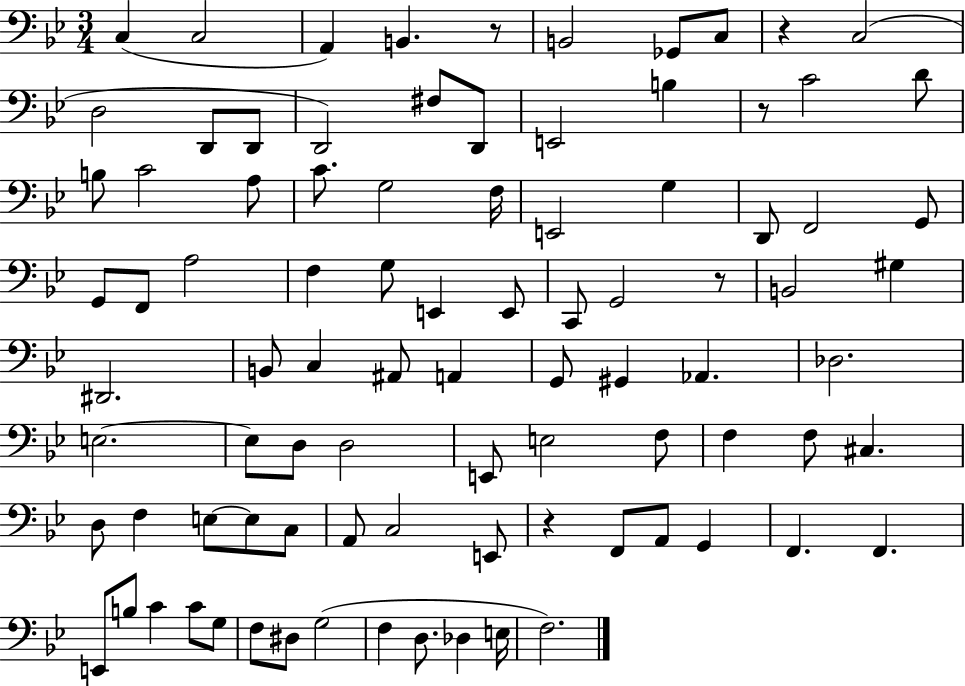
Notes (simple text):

C3/q C3/h A2/q B2/q. R/e B2/h Gb2/e C3/e R/q C3/h D3/h D2/e D2/e D2/h F#3/e D2/e E2/h B3/q R/e C4/h D4/e B3/e C4/h A3/e C4/e. G3/h F3/s E2/h G3/q D2/e F2/h G2/e G2/e F2/e A3/h F3/q G3/e E2/q E2/e C2/e G2/h R/e B2/h G#3/q D#2/h. B2/e C3/q A#2/e A2/q G2/e G#2/q Ab2/q. Db3/h. E3/h. E3/e D3/e D3/h E2/e E3/h F3/e F3/q F3/e C#3/q. D3/e F3/q E3/e E3/e C3/e A2/e C3/h E2/e R/q F2/e A2/e G2/q F2/q. F2/q. E2/e B3/e C4/q C4/e G3/e F3/e D#3/e G3/h F3/q D3/e. Db3/q E3/s F3/h.